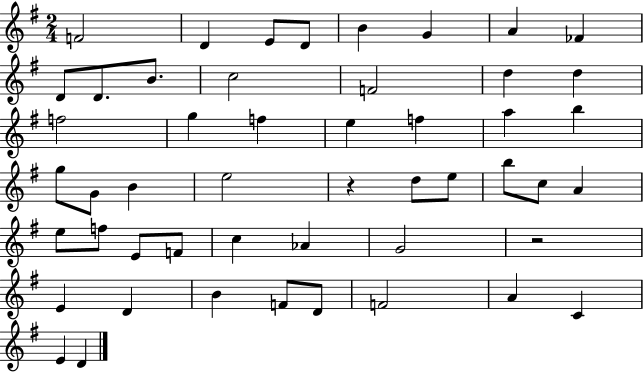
{
  \clef treble
  \numericTimeSignature
  \time 2/4
  \key g \major
  f'2 | d'4 e'8 d'8 | b'4 g'4 | a'4 fes'4 | \break d'8 d'8. b'8. | c''2 | f'2 | d''4 d''4 | \break f''2 | g''4 f''4 | e''4 f''4 | a''4 b''4 | \break g''8 g'8 b'4 | e''2 | r4 d''8 e''8 | b''8 c''8 a'4 | \break e''8 f''8 e'8 f'8 | c''4 aes'4 | g'2 | r2 | \break e'4 d'4 | b'4 f'8 d'8 | f'2 | a'4 c'4 | \break e'4 d'4 | \bar "|."
}